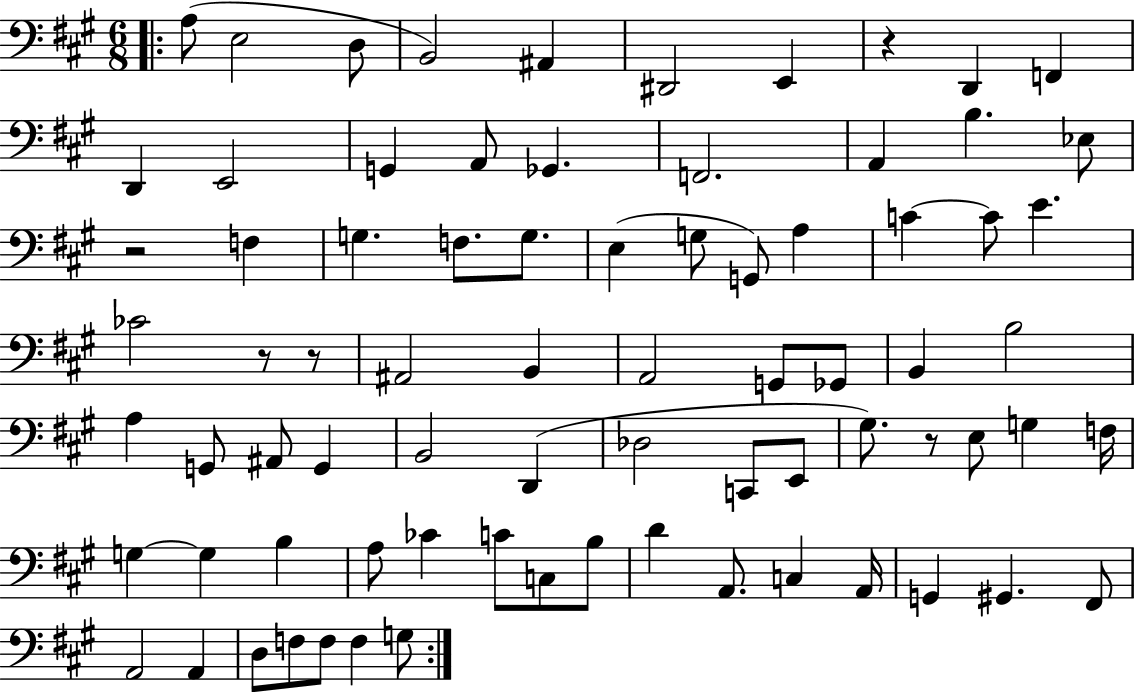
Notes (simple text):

A3/e E3/h D3/e B2/h A#2/q D#2/h E2/q R/q D2/q F2/q D2/q E2/h G2/q A2/e Gb2/q. F2/h. A2/q B3/q. Eb3/e R/h F3/q G3/q. F3/e. G3/e. E3/q G3/e G2/e A3/q C4/q C4/e E4/q. Cb4/h R/e R/e A#2/h B2/q A2/h G2/e Gb2/e B2/q B3/h A3/q G2/e A#2/e G2/q B2/h D2/q Db3/h C2/e E2/e G#3/e. R/e E3/e G3/q F3/s G3/q G3/q B3/q A3/e Cb4/q C4/e C3/e B3/e D4/q A2/e. C3/q A2/s G2/q G#2/q. F#2/e A2/h A2/q D3/e F3/e F3/e F3/q G3/e